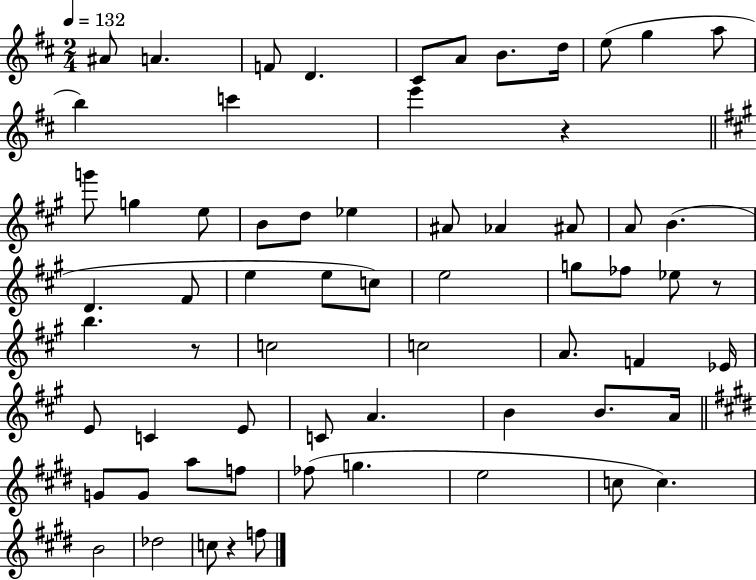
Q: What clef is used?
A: treble